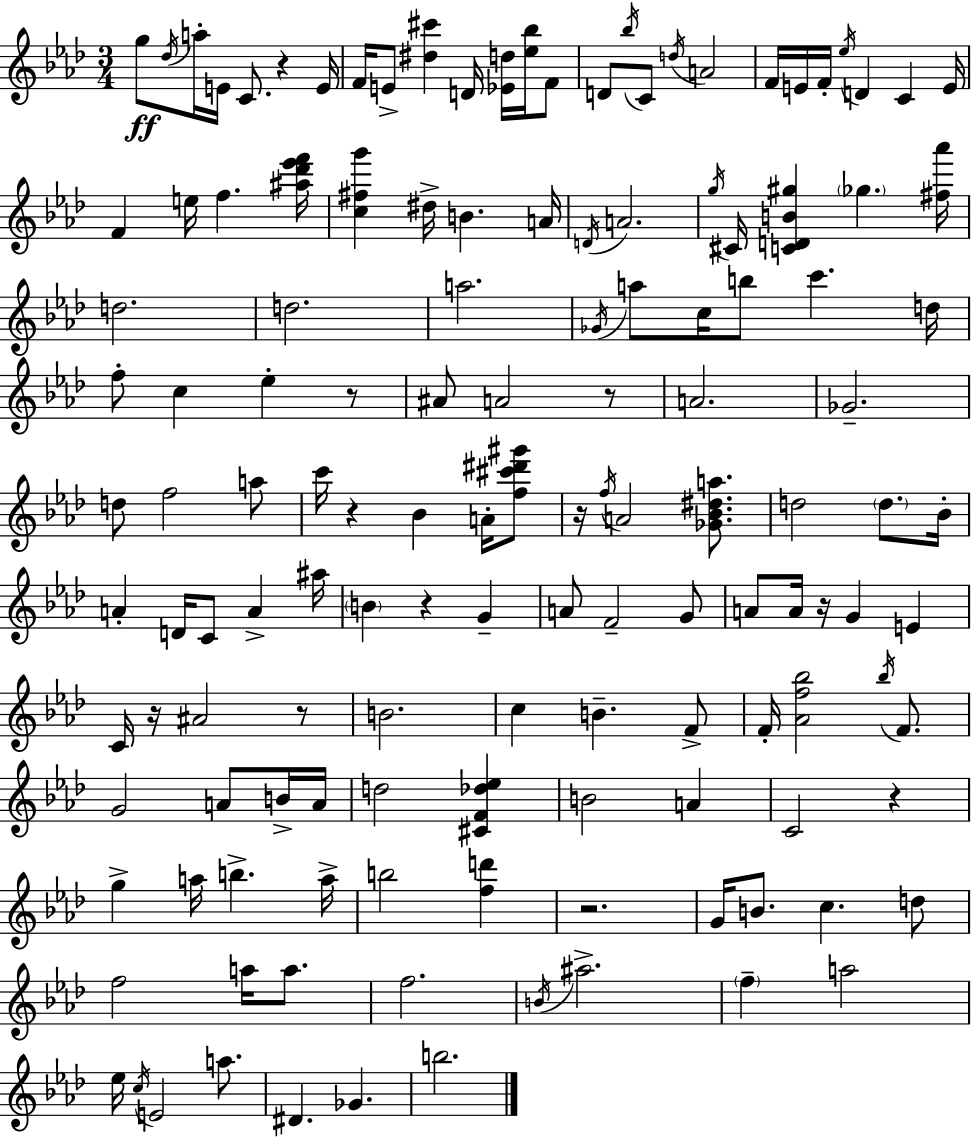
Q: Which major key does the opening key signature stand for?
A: Ab major